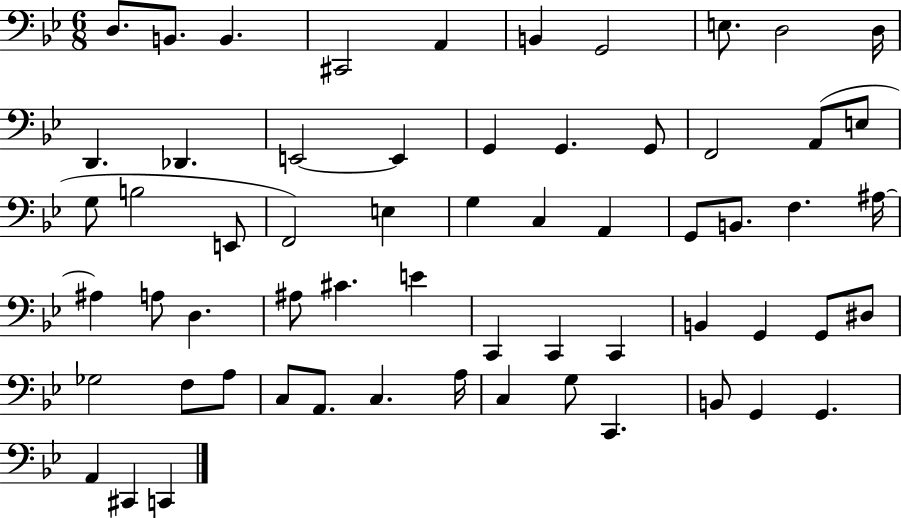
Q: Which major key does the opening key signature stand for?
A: Bb major